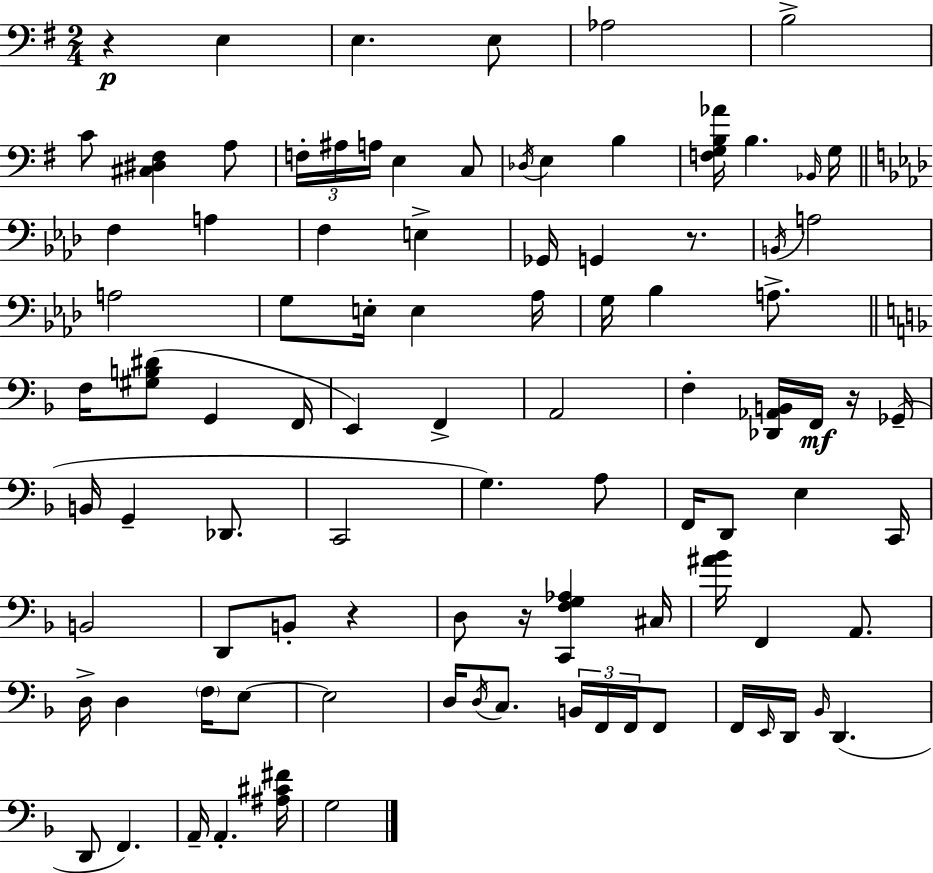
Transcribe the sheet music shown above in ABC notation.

X:1
T:
M:2/4
L:1/8
K:Em clef=bass
!p!z2 E,2 | E,3 E, | _A,4 | !accent!B,4 |
C [^C,^D,F,]2 A, | (3.=F,/2 ^A,/2 =A,/2 E,2 C, | {/_D,/2} E,2 B,2 | [=F,G,B,_A]/2 B,3 {_B,,/2} G,/2 ||
K:Ab clef=bass
F,2 =A,2 | F,2 !accent!=E,2 | _G,,/2 =G,,2 z3/2 | {/=B,,/2} =A,4 |
=A,4 | G, .=E,/2 =E,2 A,/2 | G,/2 B,2 !accent!=A,3/2 ||
K:F clef=bass
F,/2 ([^G,=B,^D] =G,,2 F,,/2 | E,,2) !accent!F,,2 | A,,4 | .F,2 [_D,,_A,,=B,,]/2 !mf!F,,/2 z/2 (!tenuto!_G,,/2 |
=B,,/2 !tenuto!G,,2 _D,,3/2 | C,,4 | G,3) A, | F,,/2 D,, E,2 C,,/2 |
=B,,4 | D,, .=B,, z2 | D, z/2 [C,,F,G,_A,]2 ^C,/2 | [^AB]/2 F,,2 =A,,3/2 |
!accent!D,/2 D,2 F,/2 E,- | E,4 | D,/2 {/D,/2} C,3/2 (3=B,,/2 F,,/2 F,,/2 F,, | F,,/2 {E,,/2} D,,/2 {B,,/2} (D,,3 |
D,, F,,3) | !tenuto!A,,/2 .A,,3 [^A,^C^F]/2 | G,4 |]